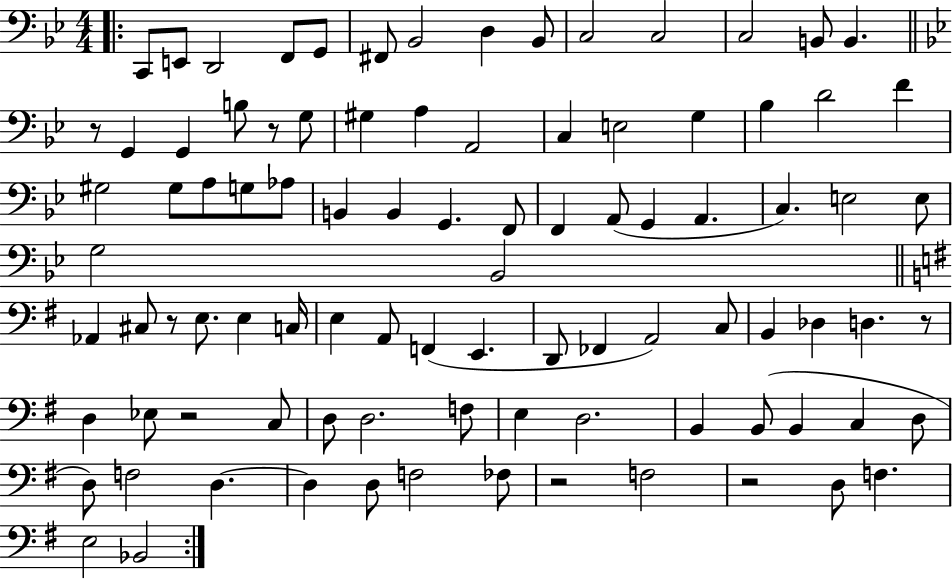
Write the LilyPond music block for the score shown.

{
  \clef bass
  \numericTimeSignature
  \time 4/4
  \key bes \major
  \repeat volta 2 { \bar ".|:" c,8 e,8 d,2 f,8 g,8 | fis,8 bes,2 d4 bes,8 | c2 c2 | c2 b,8 b,4. | \break \bar "||" \break \key bes \major r8 g,4 g,4 b8 r8 g8 | gis4 a4 a,2 | c4 e2 g4 | bes4 d'2 f'4 | \break gis2 gis8 a8 g8 aes8 | b,4 b,4 g,4. f,8 | f,4 a,8( g,4 a,4. | c4.) e2 e8 | \break g2 bes,2 | \bar "||" \break \key g \major aes,4 cis8 r8 e8. e4 c16 | e4 a,8 f,4( e,4. | d,8 fes,4 a,2) c8 | b,4 des4 d4. r8 | \break d4 ees8 r2 c8 | d8 d2. f8 | e4 d2. | b,4 b,8( b,4 c4 d8 | \break d8) f2 d4.~ | d4 d8 f2 fes8 | r2 f2 | r2 d8 f4. | \break e2 bes,2 | }
}